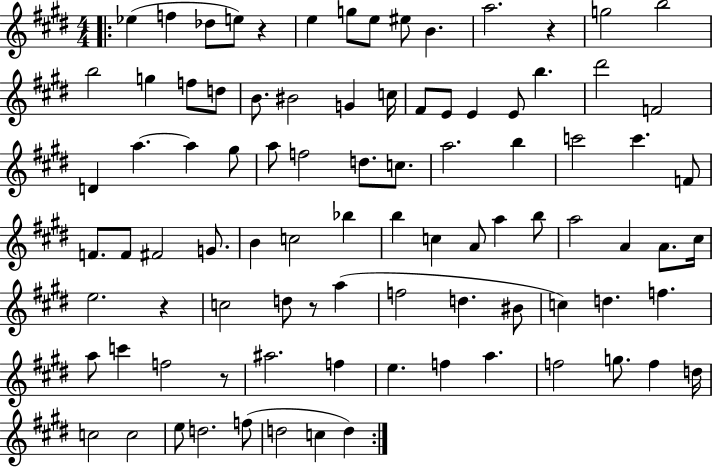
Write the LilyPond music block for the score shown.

{
  \clef treble
  \numericTimeSignature
  \time 4/4
  \key e \major
  \repeat volta 2 { \bar ".|:" ees''4( f''4 des''8 e''8) r4 | e''4 g''8 e''8 eis''8 b'4. | a''2. r4 | g''2 b''2 | \break b''2 g''4 f''8 d''8 | b'8. bis'2 g'4 c''16 | fis'8 e'8 e'4 e'8 b''4. | dis'''2 f'2 | \break d'4 a''4.~ a''4 gis''8 | a''8 f''2 d''8. c''8. | a''2. b''4 | c'''2 c'''4. f'8 | \break f'8. f'8 fis'2 g'8. | b'4 c''2 bes''4 | b''4 c''4 a'8 a''4 b''8 | a''2 a'4 a'8. cis''16 | \break e''2. r4 | c''2 d''8 r8 a''4( | f''2 d''4. bis'8 | c''4) d''4. f''4. | \break a''8 c'''4 f''2 r8 | ais''2. f''4 | e''4. f''4 a''4. | f''2 g''8. f''4 d''16 | \break c''2 c''2 | e''8 d''2. f''8( | d''2 c''4 d''4) | }
}